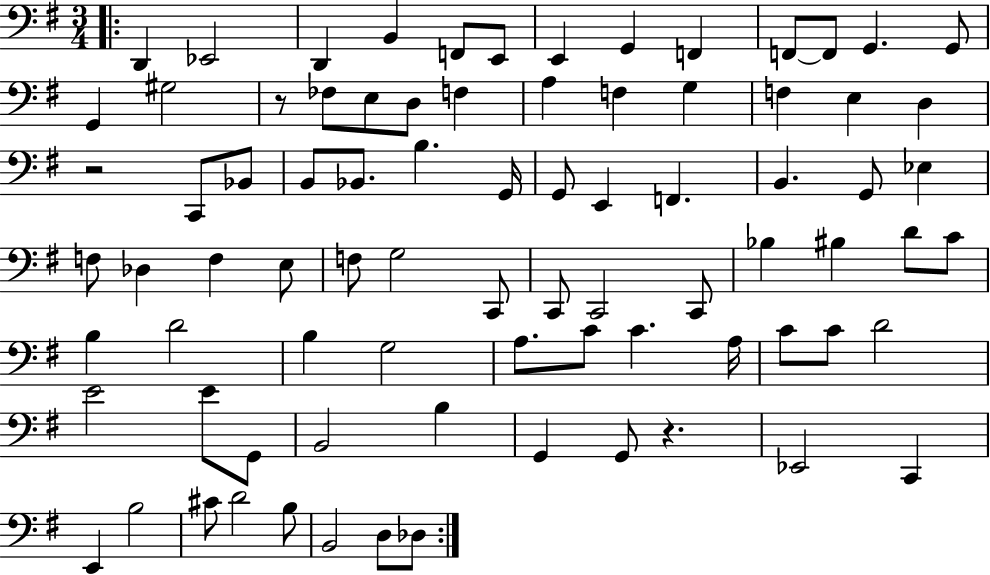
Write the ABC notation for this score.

X:1
T:
M:3/4
L:1/8
K:G clef=bass
|: D,,2 _E,,4 | D,,2 B,,2 =F,, E,, | E,,2 G,,2 =F,,2 | =F,,- =F,, G,,3 G,, |
G,,2 ^G,4 | z _F, E, D, =F,2 | A,2 =F,2 G,2 | =F,2 E,2 D,2 |
z4 C,, _B,, | B,, _B,,3/2 =B,3 G,,/2 | G,, E,,2 =F,,3 | B,,3 G,, _E,2 |
=F, _D,2 =F,2 E, | =F, G,4 C,, | C,, C,,4 C,, | _B,2 ^B,2 D C |
B,2 D4 | B,2 G,4 | A,3/2 C C3 A,/2 | C C D4 |
E4 E G,, | B,,4 B,2 | G,,2 G,, z3 | _E,,4 C,,2 |
E,,2 B,4 | ^C D4 B, | B,,4 D, _D, :|